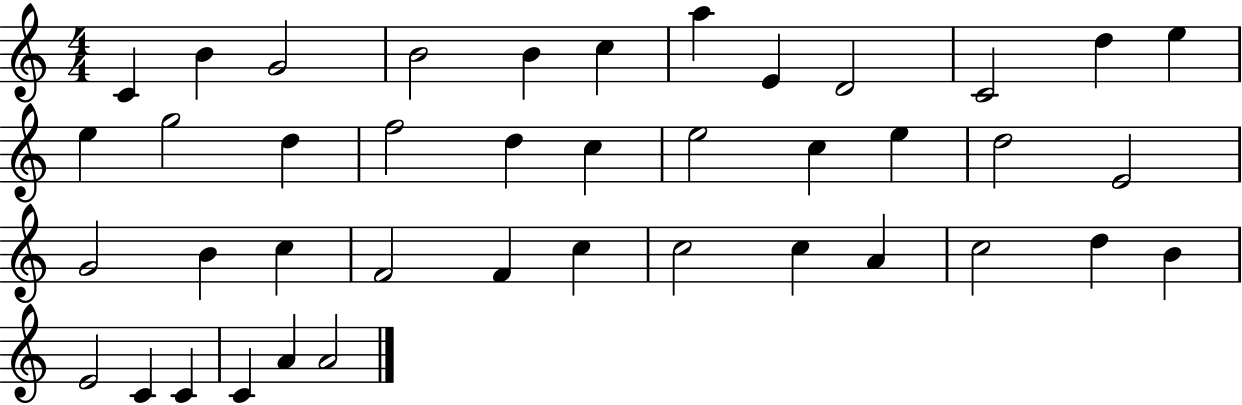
C4/q B4/q G4/h B4/h B4/q C5/q A5/q E4/q D4/h C4/h D5/q E5/q E5/q G5/h D5/q F5/h D5/q C5/q E5/h C5/q E5/q D5/h E4/h G4/h B4/q C5/q F4/h F4/q C5/q C5/h C5/q A4/q C5/h D5/q B4/q E4/h C4/q C4/q C4/q A4/q A4/h